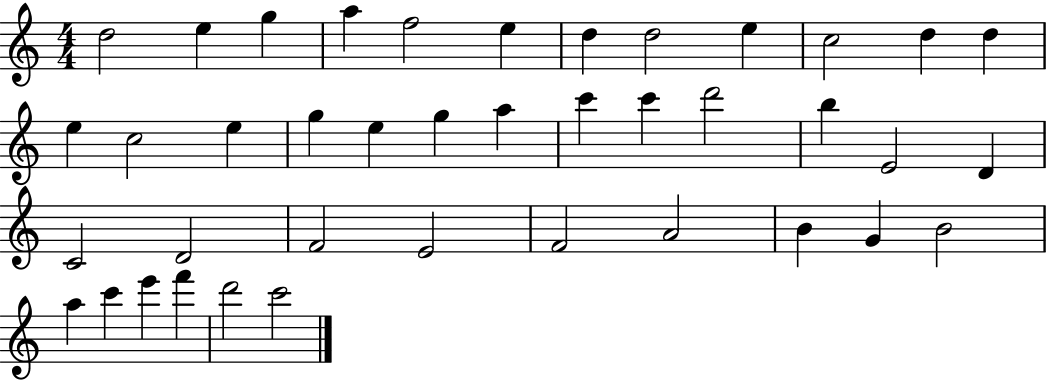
X:1
T:
M:4/4
L:1/8
K:C
d4 e2 g2 | a2 f4 e2 | d2 d4 e2 | c4 d2 d2 |
e2 c4 e2 | g2 e2 g2 a2 | c'2 c'2 d'4 | b2 E4 D2 |
C4 D4 | F4 E4 | F4 A4 | B2 G2 B4 |
a2 c'2 e'2 f'2 | d'4 c'4 |]